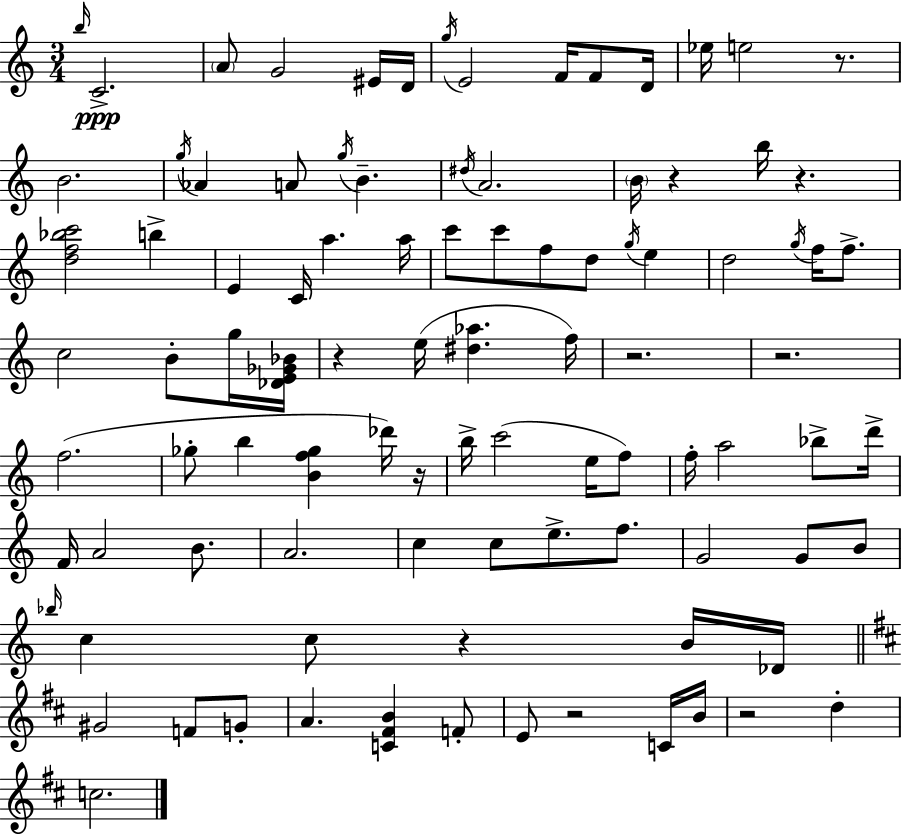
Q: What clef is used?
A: treble